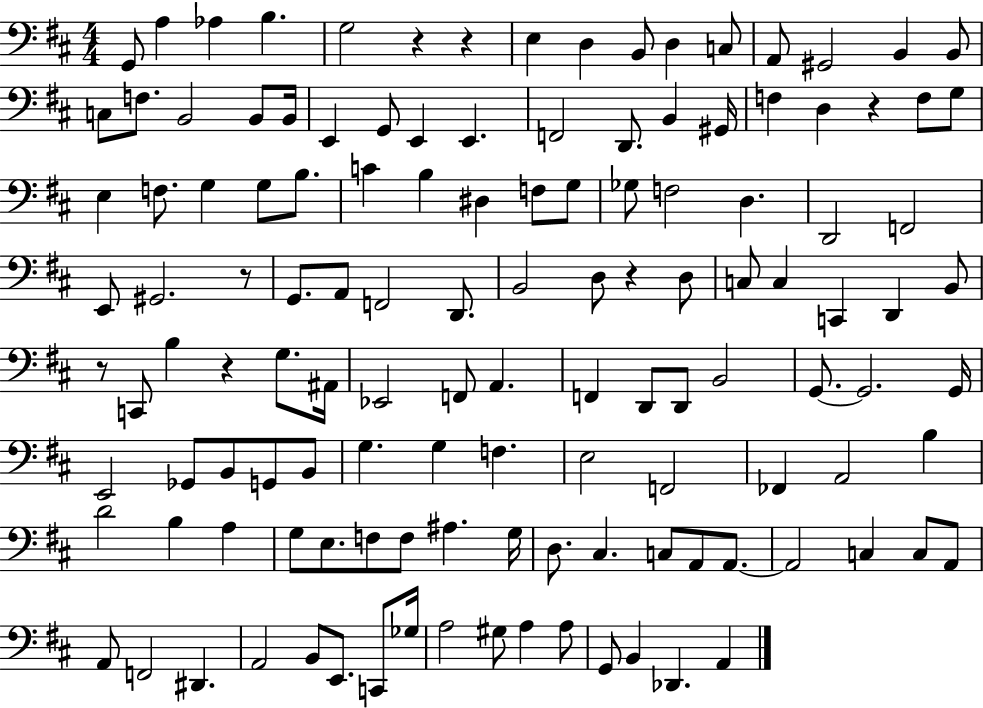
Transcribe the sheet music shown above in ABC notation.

X:1
T:
M:4/4
L:1/8
K:D clef=bass
G,, A,2 _A,2 B,3 | G,4 z2 z2 | E,2 D,2 B,, D,2 =C, | A,, ^G,,4 B,,2 B,, |
=C, =F,3/2 B,,4 B,, B,,/2 | E,,2 G,, E,,2 E,,3 | =F,,4 D,,3/2 B,,2 ^G,,/2 | =F,2 D,2 z2 =F, G, |
E,2 =F,3/2 G,2 G, B,3/2 | =C2 B,2 ^D,2 =F, G, | _G, =F,4 D,3 | D,,4 =F,,4 |
E,, ^G,,6 z | G,,3/2 A,, =F,,4 D,,3/2 | B,,4 D, z2 D, | =C, =C,2 =C,,2 D,,2 B,, |
z =C,, B,2 z2 G,3/2 ^A,,/2 | _E,,4 =F,, A,,3 | =F,,2 D,, D,, B,,4 | G,,3/2- G,,6 G,,/2 |
E,,4 _G,, B,, =G,, B,, | G,3 G,2 =F,3 | E,4 =F,,4 | _F,,2 A,,4 B,2 |
D4 B,2 A,2 | G, E,3/2 =F, =F, ^A,3 G,/2 | D,3/2 C,3 =C, A,, A,,3/2- | A,,4 =C,2 =C, A,, |
A,, =F,,4 ^D,,3 | A,,4 B,, E,,3/2 =C,, _G,/2 | A,4 ^G, A,2 A, | G,, B,,2 _D,,3 A,,2 |]